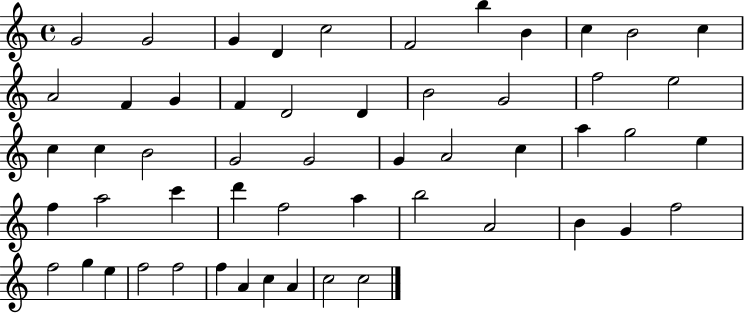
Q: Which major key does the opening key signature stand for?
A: C major